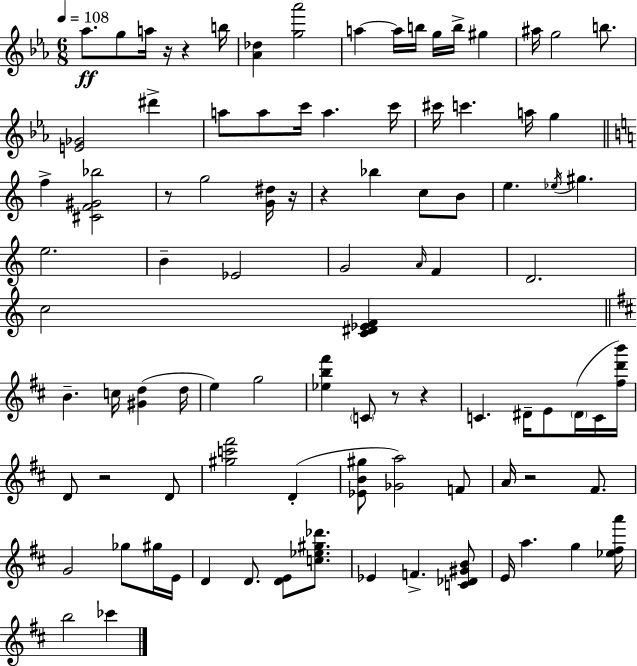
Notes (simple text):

Ab5/e. G5/e A5/s R/s R/q B5/s [Ab4,Db5]/q [G5,Ab6]/h A5/q A5/s B5/s G5/s B5/s G#5/q A#5/s G5/h B5/e. [E4,Gb4]/h D#6/q A5/e A5/e C6/s A5/q. C6/s C#6/s C6/q. A5/s G5/q F5/q [C#4,F4,G#4,Bb5]/h R/e G5/h [G4,D#5]/s R/s R/q Bb5/q C5/e B4/e E5/q. {Eb5/s} G#5/q. E5/h. B4/q Eb4/h G4/h {A4/s} F4/q D4/h. C5/h [C4,D#4,Eb4,F4]/q B4/q. C5/s [G#4,D5]/q D5/s E5/q G5/h [Eb5,B5,F#6]/q C4/e R/e R/q C4/q. D#4/s E4/e D#4/s C4/s [F#5,D6,B6]/s D4/e R/h D4/e [G#5,C6,F#6]/h D4/q [Eb4,B4,G#5]/e [Gb4,A5]/h F4/e A4/s R/h F#4/e. G4/h Gb5/e G#5/s E4/s D4/q D4/e. [D4,E4]/e [C5,Eb5,G#5,Db6]/e. Eb4/q F4/q. [C4,Db4,G#4,B4]/e E4/s A5/q. G5/q [Eb5,F#5,A6]/s B5/h Cb6/q